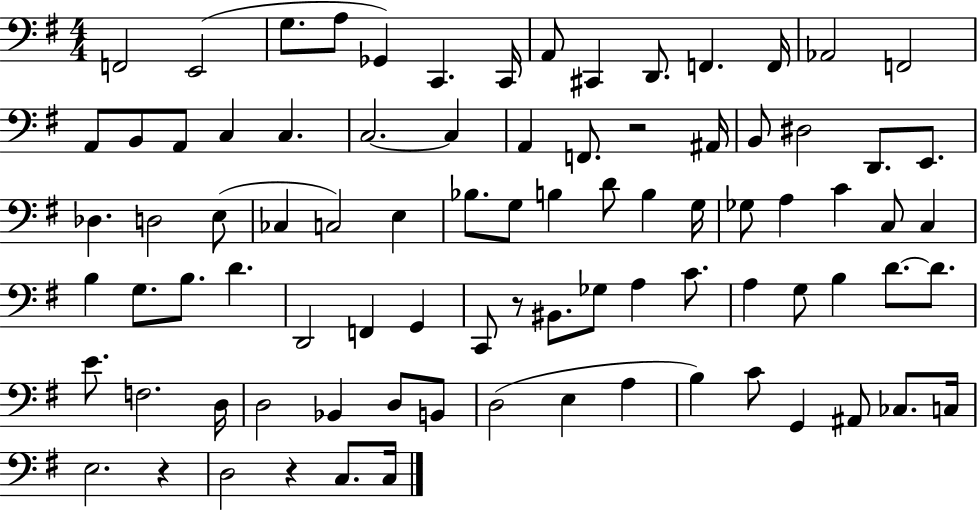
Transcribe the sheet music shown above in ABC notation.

X:1
T:
M:4/4
L:1/8
K:G clef=bass
=F,,4 (E,,4 | G,3/2 A, _G,,2) C,,3 C,,/2 | A,, ^C,,2 D,,3/2 =F,,3 =F,,/2 | _A,,4 =F,,4 |
A,, B,, A,, C,2 C,3 | C,6- C,2 | A,,2 =F,,3/2 z4 ^A,,/2 | B,, ^D,4 =D,,3/2 E,,3/2 |
_D,3 =D,4 (E, | _C,2 =C,4) E,2 | _B,3/2 G, =B,2 D =B,2 G,/2 | _G, A,2 C2 C, C,2 |
B,2 G,3/2 B,3/2 D3 | D,,4 =F,,2 G,,2 | C,, z ^B,,3/2 _G, A,2 C3/2 | A,2 G, B,2 D3/2- D3/2 |
E3/2 =F,6 D,/2 | D,4 _B,,2 D, =B,, | (D,4 E,2 A,2 | B,2) C G,,2 ^A,, _C,3/2 =C,/2 |
E,6 z2 | D,4 z2 C,3/2 C,/2 |]